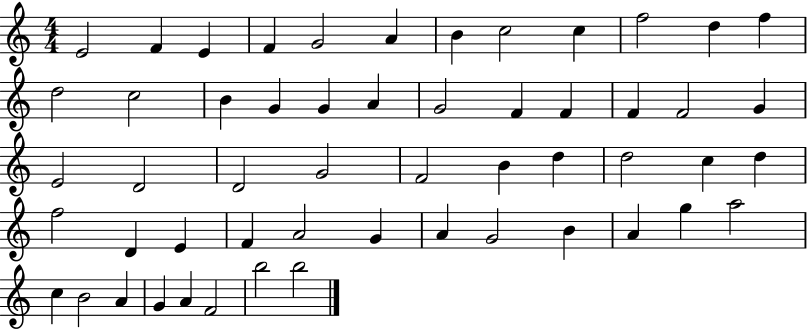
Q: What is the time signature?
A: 4/4